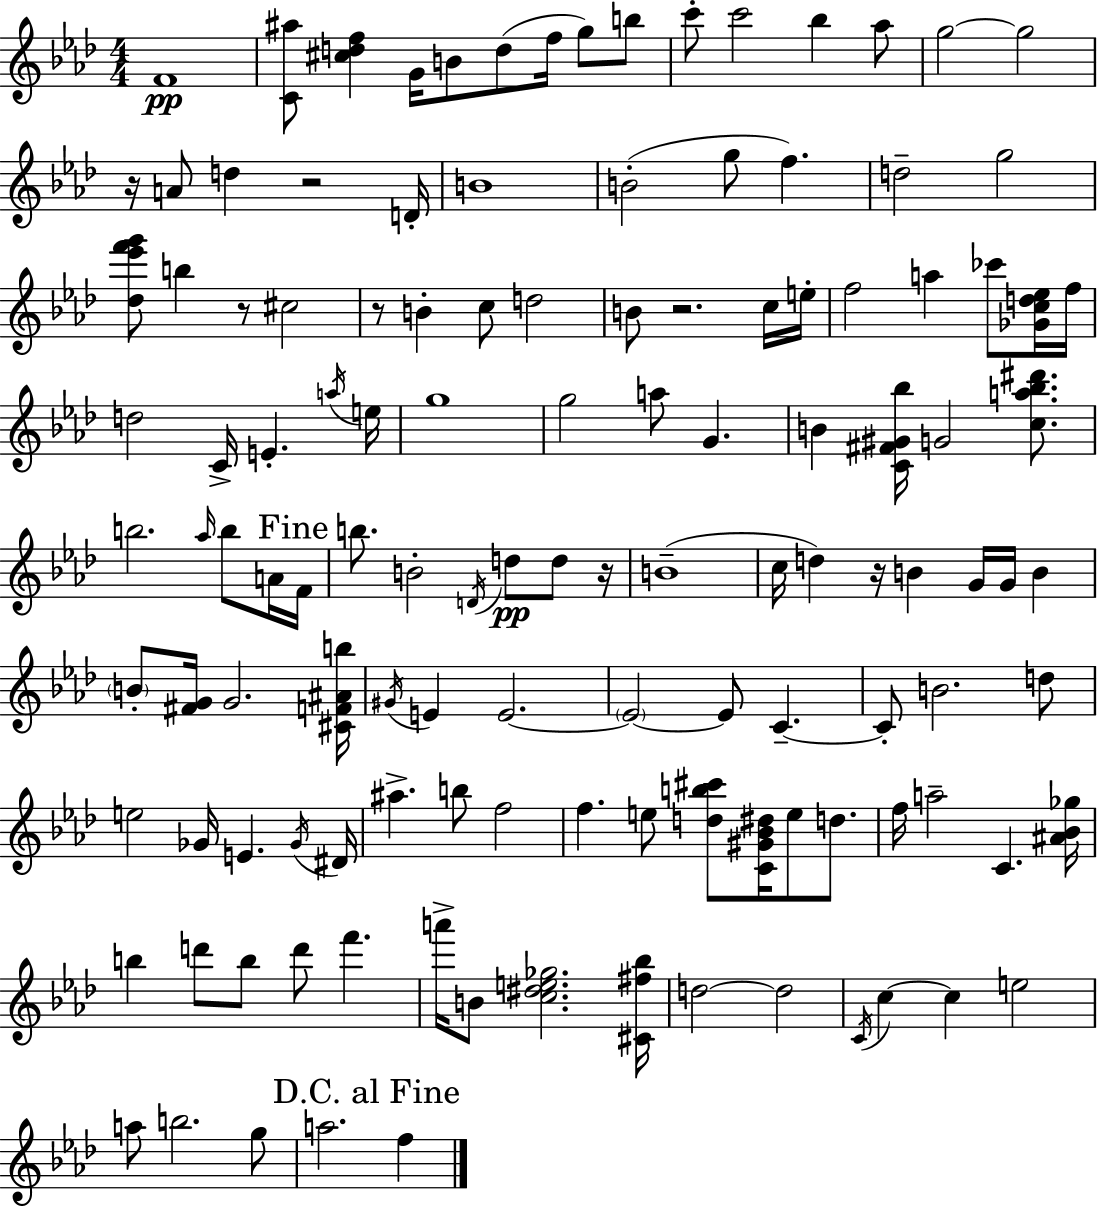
F4/w [C4,A#5]/e [C#5,D5,F5]/q G4/s B4/e D5/e F5/s G5/e B5/e C6/e C6/h Bb5/q Ab5/e G5/h G5/h R/s A4/e D5/q R/h D4/s B4/w B4/h G5/e F5/q. D5/h G5/h [Db5,Eb6,F6,G6]/e B5/q R/e C#5/h R/e B4/q C5/e D5/h B4/e R/h. C5/s E5/s F5/h A5/q Cb6/e [Gb4,C5,D5,Eb5]/s F5/s D5/h C4/s E4/q. {A5/s} E5/s G5/w G5/h A5/e G4/q. B4/q [C4,F#4,G#4,Bb5]/s G4/h [C5,A5,Bb5,D#6]/e. B5/h. {Ab5/s} B5/e A4/s F4/s B5/e. B4/h {D4/s} D5/e D5/e R/s B4/w C5/s D5/q R/s B4/q G4/s G4/s B4/q B4/e [F#4,G4]/s G4/h. [C#4,F4,A#4,B5]/s {G#4/s} E4/q E4/h. E4/h E4/e C4/q. C4/e B4/h. D5/e E5/h Gb4/s E4/q. {Gb4/s} D#4/s A#5/q. B5/e F5/h F5/q. E5/e [D5,B5,C#6]/e [C4,G#4,Bb4,D#5]/s E5/e D5/e. F5/s A5/h C4/q. [A#4,Bb4,Gb5]/s B5/q D6/e B5/e D6/e F6/q. A6/s B4/e [C5,D#5,E5,Gb5]/h. [C#4,F#5,Bb5]/s D5/h D5/h {C4/s} C5/q C5/q E5/h A5/e B5/h. G5/e A5/h. F5/q